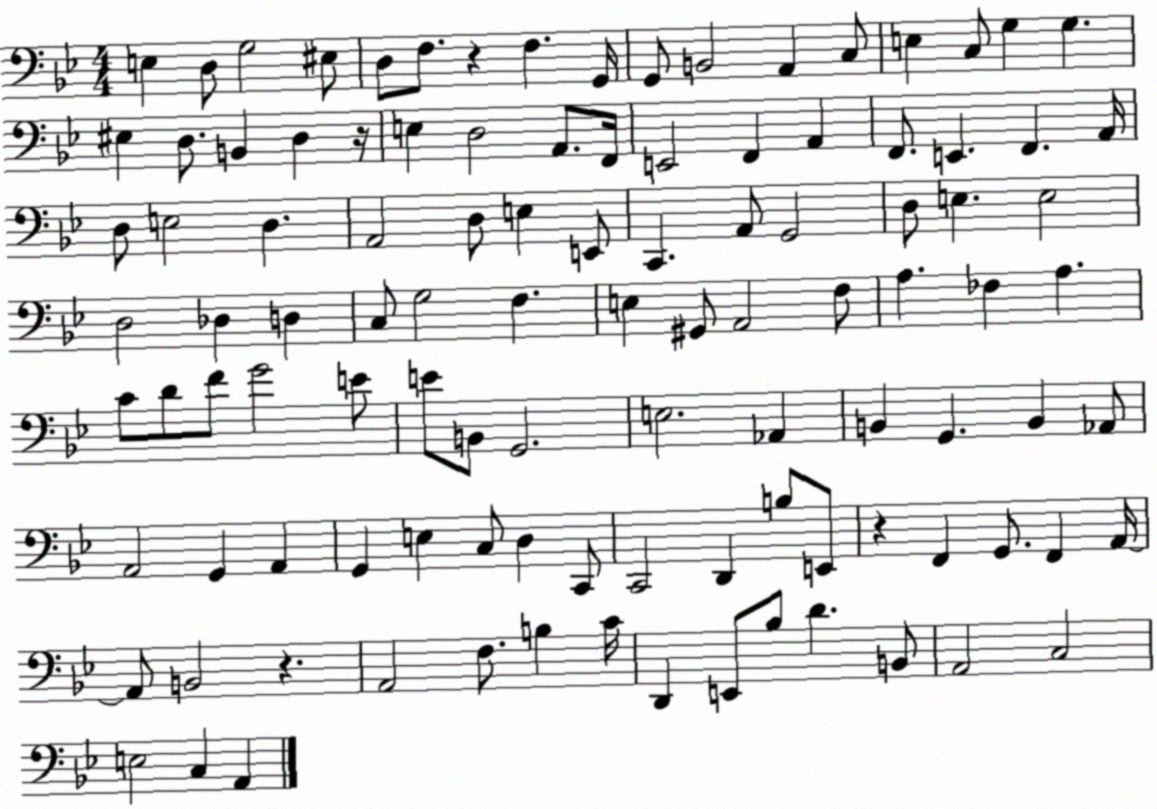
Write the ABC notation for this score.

X:1
T:
M:4/4
L:1/8
K:Bb clef=bass
=E,2 D, G,4 ^E, | D, F,3/2 z2 F,3 G,,/2 | G,, =B,,4 A,,2 C, | =E,2 C, G,2 G,3 |
^E,2 D,3/2 =B,,2 D,2 z/2 | =E,2 D,4 A,,3/2 F,,/2 | =E,,4 F,,2 A,,2 | F,,3/2 =E,,3 F,,3 A,,/2 |
D, =E,4 D,3 | A,,4 D, =E,2 =E,, | C,,3 A,, G,,4 | D, =E,3 =E,4 |
D,4 _D,2 =D,2 | C, G,4 F,3 | =E,2 ^G,, A,,4 F, | A,3 _F,2 A,3 |
C D F G4 =E | =E =B,, G,,6 | =E,6 _A,,2 | =B,,2 G,,3 =B,,2 _A,, |
A,,4 G,,2 A,,2 | G,,2 =E,2 C, D,2 C,, | C,,4 D,,2 =B, =E,, | z2 F,,2 G,,3/2 F,,2 A,,/2- |
A,, =B,,4 z3 | A,,4 F,3/2 =B,2 C/2 | D,,2 =E,, B, D3 =B,, | A,,4 C,4 |
=E,4 C,2 A,,2 |]